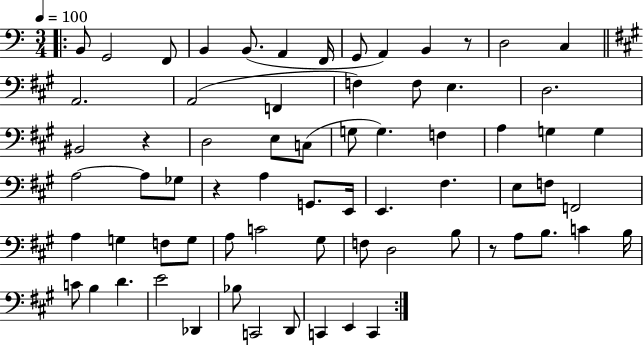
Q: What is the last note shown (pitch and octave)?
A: C2